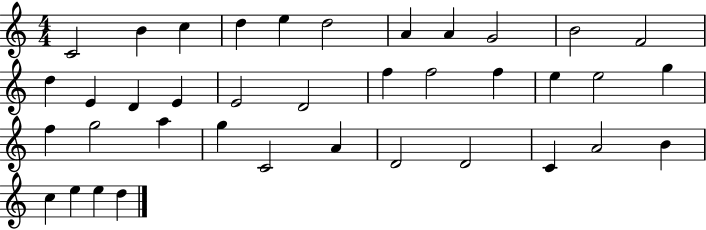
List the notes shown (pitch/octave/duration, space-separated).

C4/h B4/q C5/q D5/q E5/q D5/h A4/q A4/q G4/h B4/h F4/h D5/q E4/q D4/q E4/q E4/h D4/h F5/q F5/h F5/q E5/q E5/h G5/q F5/q G5/h A5/q G5/q C4/h A4/q D4/h D4/h C4/q A4/h B4/q C5/q E5/q E5/q D5/q